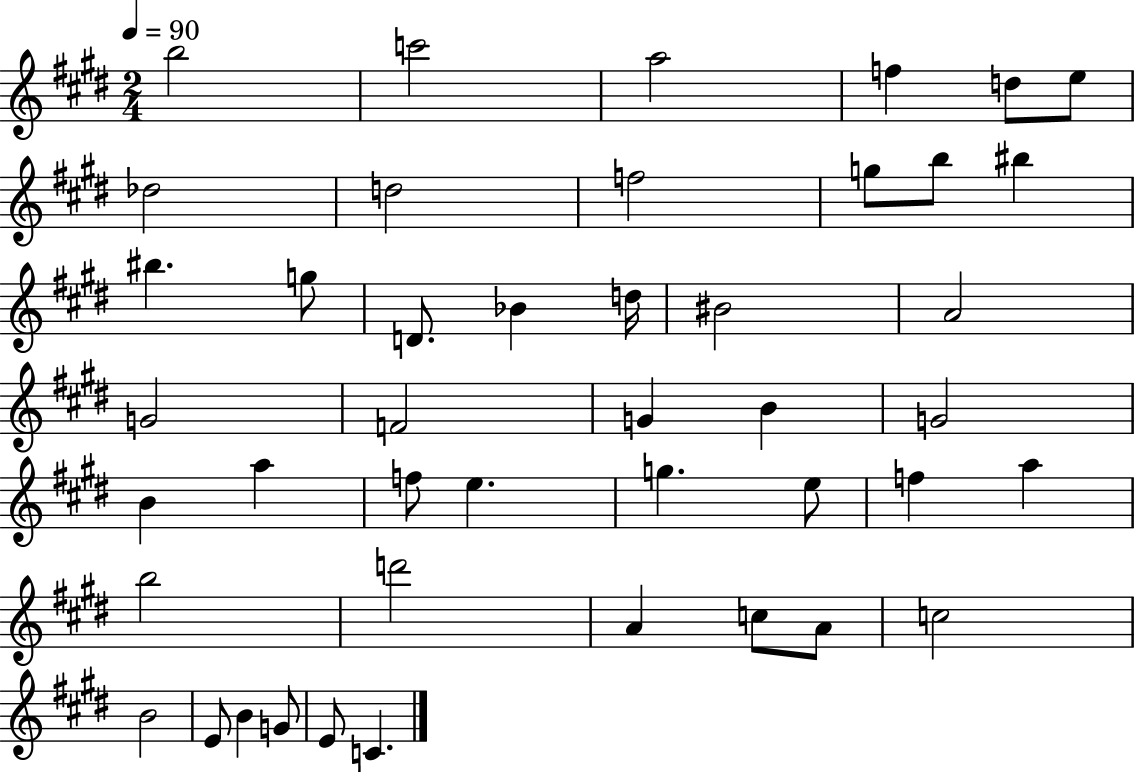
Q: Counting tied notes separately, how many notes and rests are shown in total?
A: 44